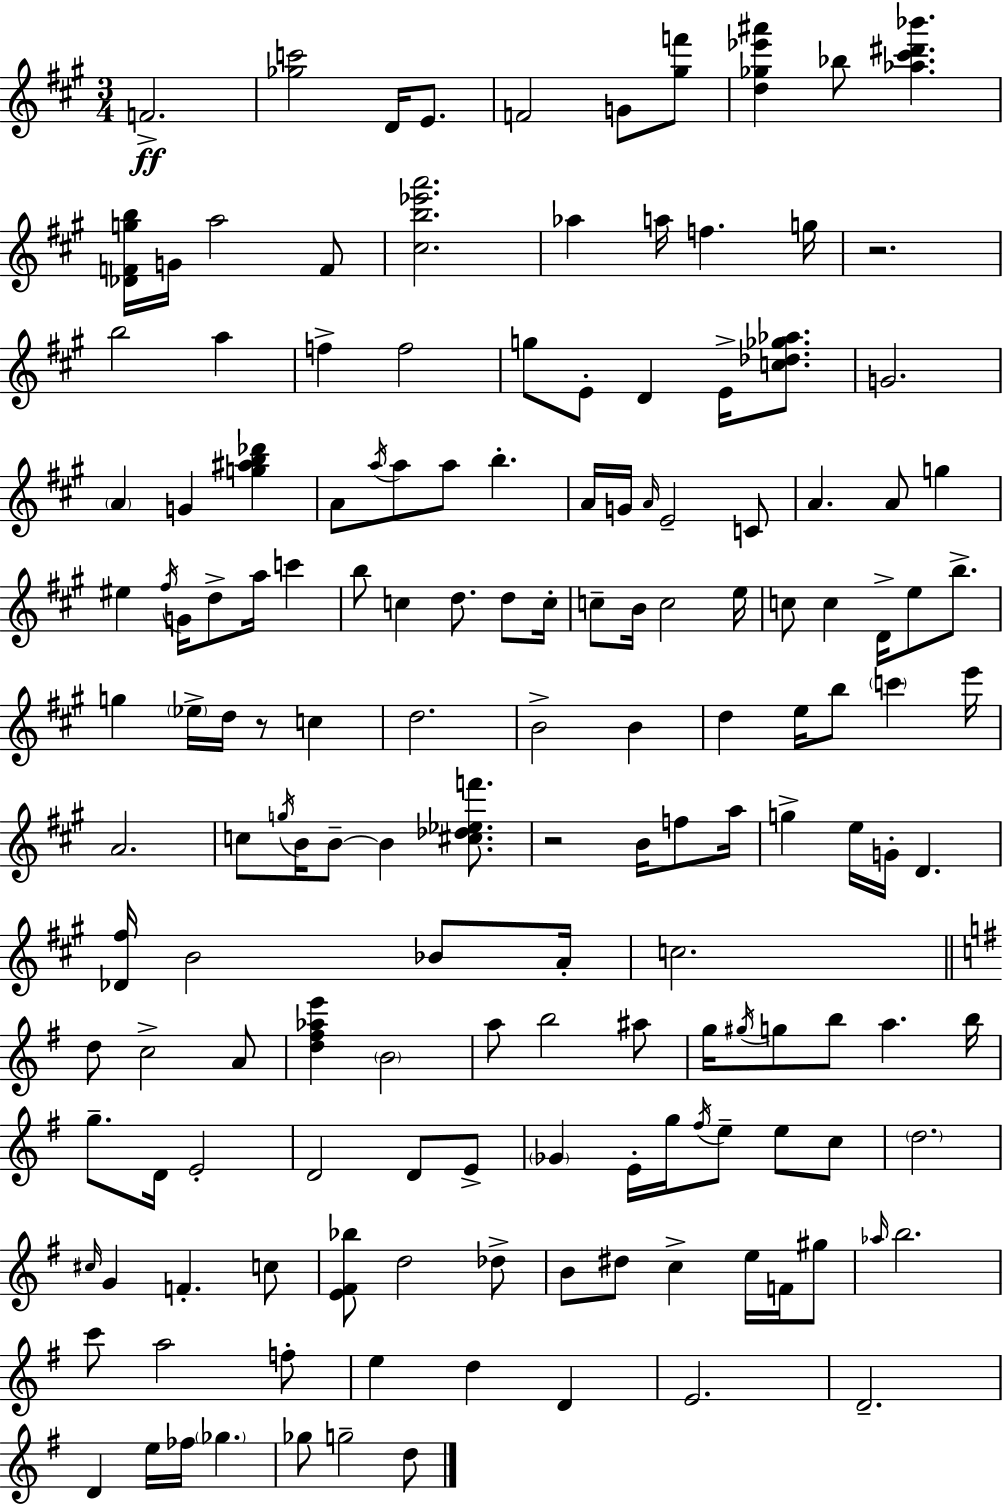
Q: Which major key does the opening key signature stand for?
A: A major